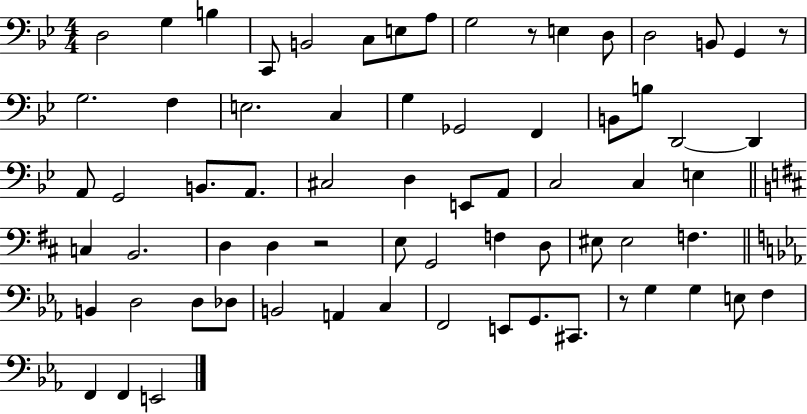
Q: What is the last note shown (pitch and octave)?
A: E2